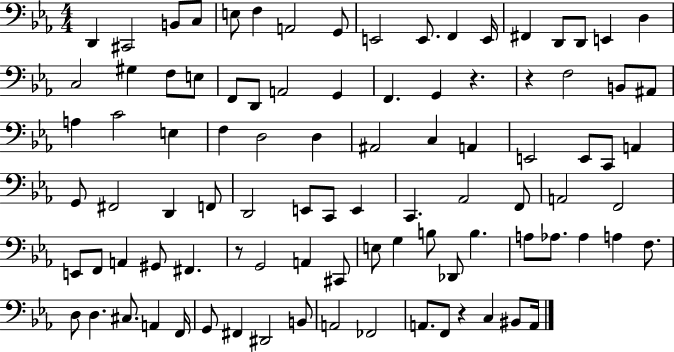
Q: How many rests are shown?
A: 4